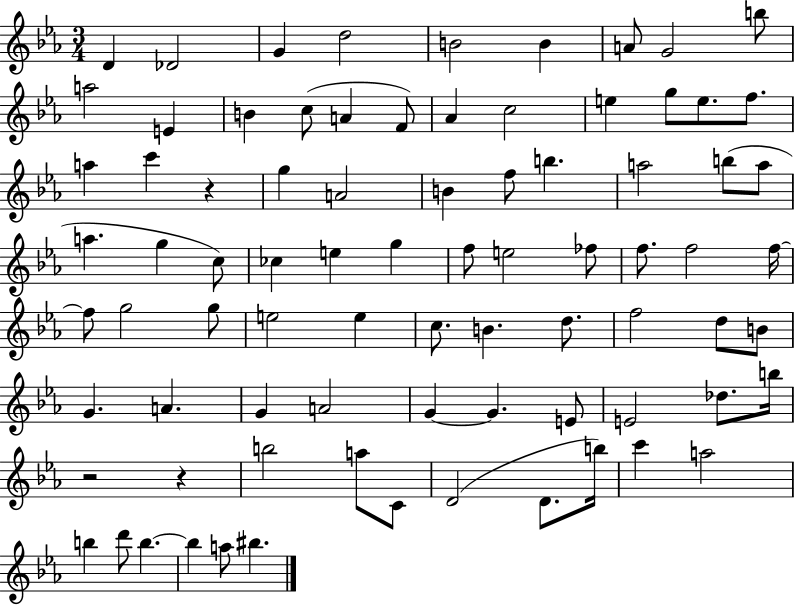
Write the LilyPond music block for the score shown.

{
  \clef treble
  \numericTimeSignature
  \time 3/4
  \key ees \major
  d'4 des'2 | g'4 d''2 | b'2 b'4 | a'8 g'2 b''8 | \break a''2 e'4 | b'4 c''8( a'4 f'8) | aes'4 c''2 | e''4 g''8 e''8. f''8. | \break a''4 c'''4 r4 | g''4 a'2 | b'4 f''8 b''4. | a''2 b''8( a''8 | \break a''4. g''4 c''8) | ces''4 e''4 g''4 | f''8 e''2 fes''8 | f''8. f''2 f''16~ | \break f''8 g''2 g''8 | e''2 e''4 | c''8. b'4. d''8. | f''2 d''8 b'8 | \break g'4. a'4. | g'4 a'2 | g'4~ g'4. e'8 | e'2 des''8. b''16 | \break r2 r4 | b''2 a''8 c'8 | d'2( d'8. b''16) | c'''4 a''2 | \break b''4 d'''8 b''4.~ | b''4 a''8 bis''4. | \bar "|."
}